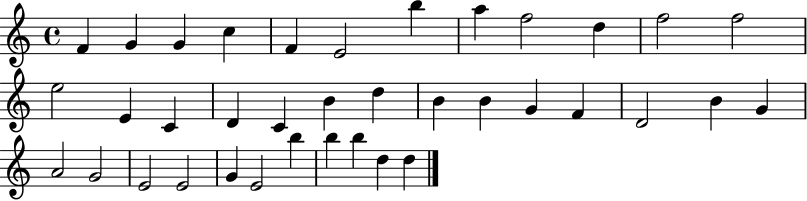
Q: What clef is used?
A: treble